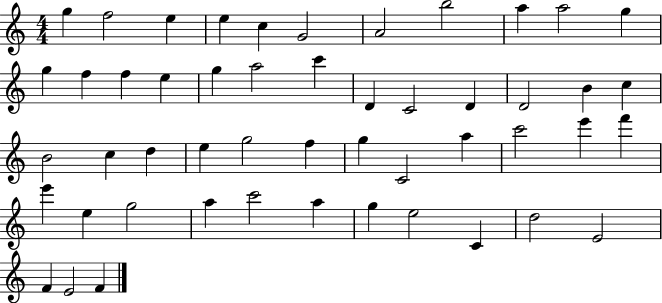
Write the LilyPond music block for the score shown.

{
  \clef treble
  \numericTimeSignature
  \time 4/4
  \key c \major
  g''4 f''2 e''4 | e''4 c''4 g'2 | a'2 b''2 | a''4 a''2 g''4 | \break g''4 f''4 f''4 e''4 | g''4 a''2 c'''4 | d'4 c'2 d'4 | d'2 b'4 c''4 | \break b'2 c''4 d''4 | e''4 g''2 f''4 | g''4 c'2 a''4 | c'''2 e'''4 f'''4 | \break e'''4 e''4 g''2 | a''4 c'''2 a''4 | g''4 e''2 c'4 | d''2 e'2 | \break f'4 e'2 f'4 | \bar "|."
}